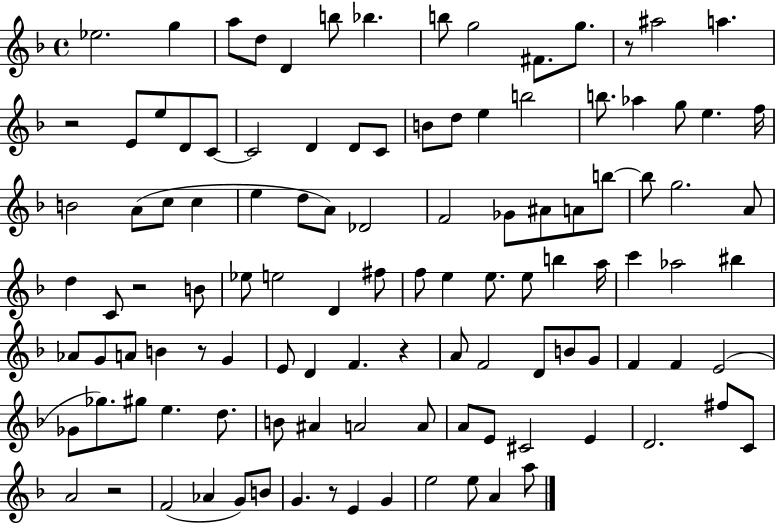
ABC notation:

X:1
T:
M:C
L:1/8
K:F
_e6 g2 | a d D2 =b _b3 | =b g4 ^F3/2 g3/2 | z ^a4 =a3 |
z4 E e D C- | C4 D2 D C | =B d e2 =b4 | =b3/2 _a2 g e3 f/2 |
=B4 (A c c2 | e2 d A) _D4 | F4 _G ^A =A =b- | =b g6 A |
d2 C z4 =B | _e =e4 D2 ^f | f e2 e3/2 e =b2 a/2 | c'2 _a4 ^b2 |
_A G =A =B2 z G2 | E D2 F3 z2 | A F4 D =B G | F2 F2 (E4 |
_G _g3/2) ^g e3 d3/2 | =B ^A2 =A4 =A | A E ^C4 E2 | D6 ^f C |
A4 z4 | (F4 _A2 G) =B | G3 z E2 G2 | e4 e A2 a |]